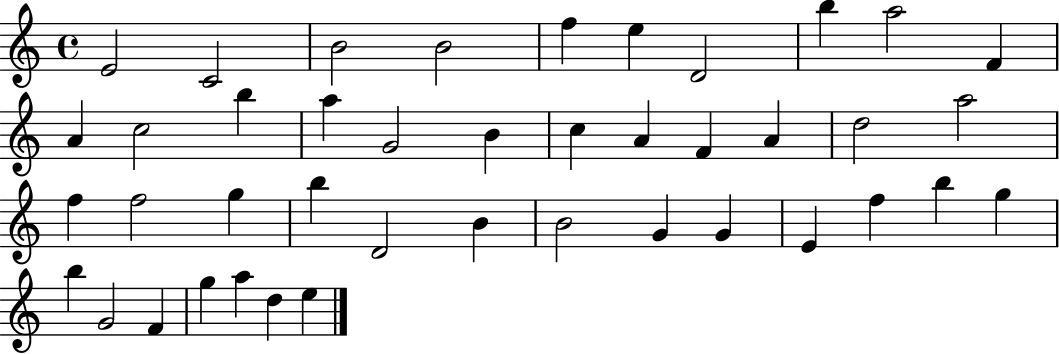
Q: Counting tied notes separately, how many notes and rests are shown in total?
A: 42